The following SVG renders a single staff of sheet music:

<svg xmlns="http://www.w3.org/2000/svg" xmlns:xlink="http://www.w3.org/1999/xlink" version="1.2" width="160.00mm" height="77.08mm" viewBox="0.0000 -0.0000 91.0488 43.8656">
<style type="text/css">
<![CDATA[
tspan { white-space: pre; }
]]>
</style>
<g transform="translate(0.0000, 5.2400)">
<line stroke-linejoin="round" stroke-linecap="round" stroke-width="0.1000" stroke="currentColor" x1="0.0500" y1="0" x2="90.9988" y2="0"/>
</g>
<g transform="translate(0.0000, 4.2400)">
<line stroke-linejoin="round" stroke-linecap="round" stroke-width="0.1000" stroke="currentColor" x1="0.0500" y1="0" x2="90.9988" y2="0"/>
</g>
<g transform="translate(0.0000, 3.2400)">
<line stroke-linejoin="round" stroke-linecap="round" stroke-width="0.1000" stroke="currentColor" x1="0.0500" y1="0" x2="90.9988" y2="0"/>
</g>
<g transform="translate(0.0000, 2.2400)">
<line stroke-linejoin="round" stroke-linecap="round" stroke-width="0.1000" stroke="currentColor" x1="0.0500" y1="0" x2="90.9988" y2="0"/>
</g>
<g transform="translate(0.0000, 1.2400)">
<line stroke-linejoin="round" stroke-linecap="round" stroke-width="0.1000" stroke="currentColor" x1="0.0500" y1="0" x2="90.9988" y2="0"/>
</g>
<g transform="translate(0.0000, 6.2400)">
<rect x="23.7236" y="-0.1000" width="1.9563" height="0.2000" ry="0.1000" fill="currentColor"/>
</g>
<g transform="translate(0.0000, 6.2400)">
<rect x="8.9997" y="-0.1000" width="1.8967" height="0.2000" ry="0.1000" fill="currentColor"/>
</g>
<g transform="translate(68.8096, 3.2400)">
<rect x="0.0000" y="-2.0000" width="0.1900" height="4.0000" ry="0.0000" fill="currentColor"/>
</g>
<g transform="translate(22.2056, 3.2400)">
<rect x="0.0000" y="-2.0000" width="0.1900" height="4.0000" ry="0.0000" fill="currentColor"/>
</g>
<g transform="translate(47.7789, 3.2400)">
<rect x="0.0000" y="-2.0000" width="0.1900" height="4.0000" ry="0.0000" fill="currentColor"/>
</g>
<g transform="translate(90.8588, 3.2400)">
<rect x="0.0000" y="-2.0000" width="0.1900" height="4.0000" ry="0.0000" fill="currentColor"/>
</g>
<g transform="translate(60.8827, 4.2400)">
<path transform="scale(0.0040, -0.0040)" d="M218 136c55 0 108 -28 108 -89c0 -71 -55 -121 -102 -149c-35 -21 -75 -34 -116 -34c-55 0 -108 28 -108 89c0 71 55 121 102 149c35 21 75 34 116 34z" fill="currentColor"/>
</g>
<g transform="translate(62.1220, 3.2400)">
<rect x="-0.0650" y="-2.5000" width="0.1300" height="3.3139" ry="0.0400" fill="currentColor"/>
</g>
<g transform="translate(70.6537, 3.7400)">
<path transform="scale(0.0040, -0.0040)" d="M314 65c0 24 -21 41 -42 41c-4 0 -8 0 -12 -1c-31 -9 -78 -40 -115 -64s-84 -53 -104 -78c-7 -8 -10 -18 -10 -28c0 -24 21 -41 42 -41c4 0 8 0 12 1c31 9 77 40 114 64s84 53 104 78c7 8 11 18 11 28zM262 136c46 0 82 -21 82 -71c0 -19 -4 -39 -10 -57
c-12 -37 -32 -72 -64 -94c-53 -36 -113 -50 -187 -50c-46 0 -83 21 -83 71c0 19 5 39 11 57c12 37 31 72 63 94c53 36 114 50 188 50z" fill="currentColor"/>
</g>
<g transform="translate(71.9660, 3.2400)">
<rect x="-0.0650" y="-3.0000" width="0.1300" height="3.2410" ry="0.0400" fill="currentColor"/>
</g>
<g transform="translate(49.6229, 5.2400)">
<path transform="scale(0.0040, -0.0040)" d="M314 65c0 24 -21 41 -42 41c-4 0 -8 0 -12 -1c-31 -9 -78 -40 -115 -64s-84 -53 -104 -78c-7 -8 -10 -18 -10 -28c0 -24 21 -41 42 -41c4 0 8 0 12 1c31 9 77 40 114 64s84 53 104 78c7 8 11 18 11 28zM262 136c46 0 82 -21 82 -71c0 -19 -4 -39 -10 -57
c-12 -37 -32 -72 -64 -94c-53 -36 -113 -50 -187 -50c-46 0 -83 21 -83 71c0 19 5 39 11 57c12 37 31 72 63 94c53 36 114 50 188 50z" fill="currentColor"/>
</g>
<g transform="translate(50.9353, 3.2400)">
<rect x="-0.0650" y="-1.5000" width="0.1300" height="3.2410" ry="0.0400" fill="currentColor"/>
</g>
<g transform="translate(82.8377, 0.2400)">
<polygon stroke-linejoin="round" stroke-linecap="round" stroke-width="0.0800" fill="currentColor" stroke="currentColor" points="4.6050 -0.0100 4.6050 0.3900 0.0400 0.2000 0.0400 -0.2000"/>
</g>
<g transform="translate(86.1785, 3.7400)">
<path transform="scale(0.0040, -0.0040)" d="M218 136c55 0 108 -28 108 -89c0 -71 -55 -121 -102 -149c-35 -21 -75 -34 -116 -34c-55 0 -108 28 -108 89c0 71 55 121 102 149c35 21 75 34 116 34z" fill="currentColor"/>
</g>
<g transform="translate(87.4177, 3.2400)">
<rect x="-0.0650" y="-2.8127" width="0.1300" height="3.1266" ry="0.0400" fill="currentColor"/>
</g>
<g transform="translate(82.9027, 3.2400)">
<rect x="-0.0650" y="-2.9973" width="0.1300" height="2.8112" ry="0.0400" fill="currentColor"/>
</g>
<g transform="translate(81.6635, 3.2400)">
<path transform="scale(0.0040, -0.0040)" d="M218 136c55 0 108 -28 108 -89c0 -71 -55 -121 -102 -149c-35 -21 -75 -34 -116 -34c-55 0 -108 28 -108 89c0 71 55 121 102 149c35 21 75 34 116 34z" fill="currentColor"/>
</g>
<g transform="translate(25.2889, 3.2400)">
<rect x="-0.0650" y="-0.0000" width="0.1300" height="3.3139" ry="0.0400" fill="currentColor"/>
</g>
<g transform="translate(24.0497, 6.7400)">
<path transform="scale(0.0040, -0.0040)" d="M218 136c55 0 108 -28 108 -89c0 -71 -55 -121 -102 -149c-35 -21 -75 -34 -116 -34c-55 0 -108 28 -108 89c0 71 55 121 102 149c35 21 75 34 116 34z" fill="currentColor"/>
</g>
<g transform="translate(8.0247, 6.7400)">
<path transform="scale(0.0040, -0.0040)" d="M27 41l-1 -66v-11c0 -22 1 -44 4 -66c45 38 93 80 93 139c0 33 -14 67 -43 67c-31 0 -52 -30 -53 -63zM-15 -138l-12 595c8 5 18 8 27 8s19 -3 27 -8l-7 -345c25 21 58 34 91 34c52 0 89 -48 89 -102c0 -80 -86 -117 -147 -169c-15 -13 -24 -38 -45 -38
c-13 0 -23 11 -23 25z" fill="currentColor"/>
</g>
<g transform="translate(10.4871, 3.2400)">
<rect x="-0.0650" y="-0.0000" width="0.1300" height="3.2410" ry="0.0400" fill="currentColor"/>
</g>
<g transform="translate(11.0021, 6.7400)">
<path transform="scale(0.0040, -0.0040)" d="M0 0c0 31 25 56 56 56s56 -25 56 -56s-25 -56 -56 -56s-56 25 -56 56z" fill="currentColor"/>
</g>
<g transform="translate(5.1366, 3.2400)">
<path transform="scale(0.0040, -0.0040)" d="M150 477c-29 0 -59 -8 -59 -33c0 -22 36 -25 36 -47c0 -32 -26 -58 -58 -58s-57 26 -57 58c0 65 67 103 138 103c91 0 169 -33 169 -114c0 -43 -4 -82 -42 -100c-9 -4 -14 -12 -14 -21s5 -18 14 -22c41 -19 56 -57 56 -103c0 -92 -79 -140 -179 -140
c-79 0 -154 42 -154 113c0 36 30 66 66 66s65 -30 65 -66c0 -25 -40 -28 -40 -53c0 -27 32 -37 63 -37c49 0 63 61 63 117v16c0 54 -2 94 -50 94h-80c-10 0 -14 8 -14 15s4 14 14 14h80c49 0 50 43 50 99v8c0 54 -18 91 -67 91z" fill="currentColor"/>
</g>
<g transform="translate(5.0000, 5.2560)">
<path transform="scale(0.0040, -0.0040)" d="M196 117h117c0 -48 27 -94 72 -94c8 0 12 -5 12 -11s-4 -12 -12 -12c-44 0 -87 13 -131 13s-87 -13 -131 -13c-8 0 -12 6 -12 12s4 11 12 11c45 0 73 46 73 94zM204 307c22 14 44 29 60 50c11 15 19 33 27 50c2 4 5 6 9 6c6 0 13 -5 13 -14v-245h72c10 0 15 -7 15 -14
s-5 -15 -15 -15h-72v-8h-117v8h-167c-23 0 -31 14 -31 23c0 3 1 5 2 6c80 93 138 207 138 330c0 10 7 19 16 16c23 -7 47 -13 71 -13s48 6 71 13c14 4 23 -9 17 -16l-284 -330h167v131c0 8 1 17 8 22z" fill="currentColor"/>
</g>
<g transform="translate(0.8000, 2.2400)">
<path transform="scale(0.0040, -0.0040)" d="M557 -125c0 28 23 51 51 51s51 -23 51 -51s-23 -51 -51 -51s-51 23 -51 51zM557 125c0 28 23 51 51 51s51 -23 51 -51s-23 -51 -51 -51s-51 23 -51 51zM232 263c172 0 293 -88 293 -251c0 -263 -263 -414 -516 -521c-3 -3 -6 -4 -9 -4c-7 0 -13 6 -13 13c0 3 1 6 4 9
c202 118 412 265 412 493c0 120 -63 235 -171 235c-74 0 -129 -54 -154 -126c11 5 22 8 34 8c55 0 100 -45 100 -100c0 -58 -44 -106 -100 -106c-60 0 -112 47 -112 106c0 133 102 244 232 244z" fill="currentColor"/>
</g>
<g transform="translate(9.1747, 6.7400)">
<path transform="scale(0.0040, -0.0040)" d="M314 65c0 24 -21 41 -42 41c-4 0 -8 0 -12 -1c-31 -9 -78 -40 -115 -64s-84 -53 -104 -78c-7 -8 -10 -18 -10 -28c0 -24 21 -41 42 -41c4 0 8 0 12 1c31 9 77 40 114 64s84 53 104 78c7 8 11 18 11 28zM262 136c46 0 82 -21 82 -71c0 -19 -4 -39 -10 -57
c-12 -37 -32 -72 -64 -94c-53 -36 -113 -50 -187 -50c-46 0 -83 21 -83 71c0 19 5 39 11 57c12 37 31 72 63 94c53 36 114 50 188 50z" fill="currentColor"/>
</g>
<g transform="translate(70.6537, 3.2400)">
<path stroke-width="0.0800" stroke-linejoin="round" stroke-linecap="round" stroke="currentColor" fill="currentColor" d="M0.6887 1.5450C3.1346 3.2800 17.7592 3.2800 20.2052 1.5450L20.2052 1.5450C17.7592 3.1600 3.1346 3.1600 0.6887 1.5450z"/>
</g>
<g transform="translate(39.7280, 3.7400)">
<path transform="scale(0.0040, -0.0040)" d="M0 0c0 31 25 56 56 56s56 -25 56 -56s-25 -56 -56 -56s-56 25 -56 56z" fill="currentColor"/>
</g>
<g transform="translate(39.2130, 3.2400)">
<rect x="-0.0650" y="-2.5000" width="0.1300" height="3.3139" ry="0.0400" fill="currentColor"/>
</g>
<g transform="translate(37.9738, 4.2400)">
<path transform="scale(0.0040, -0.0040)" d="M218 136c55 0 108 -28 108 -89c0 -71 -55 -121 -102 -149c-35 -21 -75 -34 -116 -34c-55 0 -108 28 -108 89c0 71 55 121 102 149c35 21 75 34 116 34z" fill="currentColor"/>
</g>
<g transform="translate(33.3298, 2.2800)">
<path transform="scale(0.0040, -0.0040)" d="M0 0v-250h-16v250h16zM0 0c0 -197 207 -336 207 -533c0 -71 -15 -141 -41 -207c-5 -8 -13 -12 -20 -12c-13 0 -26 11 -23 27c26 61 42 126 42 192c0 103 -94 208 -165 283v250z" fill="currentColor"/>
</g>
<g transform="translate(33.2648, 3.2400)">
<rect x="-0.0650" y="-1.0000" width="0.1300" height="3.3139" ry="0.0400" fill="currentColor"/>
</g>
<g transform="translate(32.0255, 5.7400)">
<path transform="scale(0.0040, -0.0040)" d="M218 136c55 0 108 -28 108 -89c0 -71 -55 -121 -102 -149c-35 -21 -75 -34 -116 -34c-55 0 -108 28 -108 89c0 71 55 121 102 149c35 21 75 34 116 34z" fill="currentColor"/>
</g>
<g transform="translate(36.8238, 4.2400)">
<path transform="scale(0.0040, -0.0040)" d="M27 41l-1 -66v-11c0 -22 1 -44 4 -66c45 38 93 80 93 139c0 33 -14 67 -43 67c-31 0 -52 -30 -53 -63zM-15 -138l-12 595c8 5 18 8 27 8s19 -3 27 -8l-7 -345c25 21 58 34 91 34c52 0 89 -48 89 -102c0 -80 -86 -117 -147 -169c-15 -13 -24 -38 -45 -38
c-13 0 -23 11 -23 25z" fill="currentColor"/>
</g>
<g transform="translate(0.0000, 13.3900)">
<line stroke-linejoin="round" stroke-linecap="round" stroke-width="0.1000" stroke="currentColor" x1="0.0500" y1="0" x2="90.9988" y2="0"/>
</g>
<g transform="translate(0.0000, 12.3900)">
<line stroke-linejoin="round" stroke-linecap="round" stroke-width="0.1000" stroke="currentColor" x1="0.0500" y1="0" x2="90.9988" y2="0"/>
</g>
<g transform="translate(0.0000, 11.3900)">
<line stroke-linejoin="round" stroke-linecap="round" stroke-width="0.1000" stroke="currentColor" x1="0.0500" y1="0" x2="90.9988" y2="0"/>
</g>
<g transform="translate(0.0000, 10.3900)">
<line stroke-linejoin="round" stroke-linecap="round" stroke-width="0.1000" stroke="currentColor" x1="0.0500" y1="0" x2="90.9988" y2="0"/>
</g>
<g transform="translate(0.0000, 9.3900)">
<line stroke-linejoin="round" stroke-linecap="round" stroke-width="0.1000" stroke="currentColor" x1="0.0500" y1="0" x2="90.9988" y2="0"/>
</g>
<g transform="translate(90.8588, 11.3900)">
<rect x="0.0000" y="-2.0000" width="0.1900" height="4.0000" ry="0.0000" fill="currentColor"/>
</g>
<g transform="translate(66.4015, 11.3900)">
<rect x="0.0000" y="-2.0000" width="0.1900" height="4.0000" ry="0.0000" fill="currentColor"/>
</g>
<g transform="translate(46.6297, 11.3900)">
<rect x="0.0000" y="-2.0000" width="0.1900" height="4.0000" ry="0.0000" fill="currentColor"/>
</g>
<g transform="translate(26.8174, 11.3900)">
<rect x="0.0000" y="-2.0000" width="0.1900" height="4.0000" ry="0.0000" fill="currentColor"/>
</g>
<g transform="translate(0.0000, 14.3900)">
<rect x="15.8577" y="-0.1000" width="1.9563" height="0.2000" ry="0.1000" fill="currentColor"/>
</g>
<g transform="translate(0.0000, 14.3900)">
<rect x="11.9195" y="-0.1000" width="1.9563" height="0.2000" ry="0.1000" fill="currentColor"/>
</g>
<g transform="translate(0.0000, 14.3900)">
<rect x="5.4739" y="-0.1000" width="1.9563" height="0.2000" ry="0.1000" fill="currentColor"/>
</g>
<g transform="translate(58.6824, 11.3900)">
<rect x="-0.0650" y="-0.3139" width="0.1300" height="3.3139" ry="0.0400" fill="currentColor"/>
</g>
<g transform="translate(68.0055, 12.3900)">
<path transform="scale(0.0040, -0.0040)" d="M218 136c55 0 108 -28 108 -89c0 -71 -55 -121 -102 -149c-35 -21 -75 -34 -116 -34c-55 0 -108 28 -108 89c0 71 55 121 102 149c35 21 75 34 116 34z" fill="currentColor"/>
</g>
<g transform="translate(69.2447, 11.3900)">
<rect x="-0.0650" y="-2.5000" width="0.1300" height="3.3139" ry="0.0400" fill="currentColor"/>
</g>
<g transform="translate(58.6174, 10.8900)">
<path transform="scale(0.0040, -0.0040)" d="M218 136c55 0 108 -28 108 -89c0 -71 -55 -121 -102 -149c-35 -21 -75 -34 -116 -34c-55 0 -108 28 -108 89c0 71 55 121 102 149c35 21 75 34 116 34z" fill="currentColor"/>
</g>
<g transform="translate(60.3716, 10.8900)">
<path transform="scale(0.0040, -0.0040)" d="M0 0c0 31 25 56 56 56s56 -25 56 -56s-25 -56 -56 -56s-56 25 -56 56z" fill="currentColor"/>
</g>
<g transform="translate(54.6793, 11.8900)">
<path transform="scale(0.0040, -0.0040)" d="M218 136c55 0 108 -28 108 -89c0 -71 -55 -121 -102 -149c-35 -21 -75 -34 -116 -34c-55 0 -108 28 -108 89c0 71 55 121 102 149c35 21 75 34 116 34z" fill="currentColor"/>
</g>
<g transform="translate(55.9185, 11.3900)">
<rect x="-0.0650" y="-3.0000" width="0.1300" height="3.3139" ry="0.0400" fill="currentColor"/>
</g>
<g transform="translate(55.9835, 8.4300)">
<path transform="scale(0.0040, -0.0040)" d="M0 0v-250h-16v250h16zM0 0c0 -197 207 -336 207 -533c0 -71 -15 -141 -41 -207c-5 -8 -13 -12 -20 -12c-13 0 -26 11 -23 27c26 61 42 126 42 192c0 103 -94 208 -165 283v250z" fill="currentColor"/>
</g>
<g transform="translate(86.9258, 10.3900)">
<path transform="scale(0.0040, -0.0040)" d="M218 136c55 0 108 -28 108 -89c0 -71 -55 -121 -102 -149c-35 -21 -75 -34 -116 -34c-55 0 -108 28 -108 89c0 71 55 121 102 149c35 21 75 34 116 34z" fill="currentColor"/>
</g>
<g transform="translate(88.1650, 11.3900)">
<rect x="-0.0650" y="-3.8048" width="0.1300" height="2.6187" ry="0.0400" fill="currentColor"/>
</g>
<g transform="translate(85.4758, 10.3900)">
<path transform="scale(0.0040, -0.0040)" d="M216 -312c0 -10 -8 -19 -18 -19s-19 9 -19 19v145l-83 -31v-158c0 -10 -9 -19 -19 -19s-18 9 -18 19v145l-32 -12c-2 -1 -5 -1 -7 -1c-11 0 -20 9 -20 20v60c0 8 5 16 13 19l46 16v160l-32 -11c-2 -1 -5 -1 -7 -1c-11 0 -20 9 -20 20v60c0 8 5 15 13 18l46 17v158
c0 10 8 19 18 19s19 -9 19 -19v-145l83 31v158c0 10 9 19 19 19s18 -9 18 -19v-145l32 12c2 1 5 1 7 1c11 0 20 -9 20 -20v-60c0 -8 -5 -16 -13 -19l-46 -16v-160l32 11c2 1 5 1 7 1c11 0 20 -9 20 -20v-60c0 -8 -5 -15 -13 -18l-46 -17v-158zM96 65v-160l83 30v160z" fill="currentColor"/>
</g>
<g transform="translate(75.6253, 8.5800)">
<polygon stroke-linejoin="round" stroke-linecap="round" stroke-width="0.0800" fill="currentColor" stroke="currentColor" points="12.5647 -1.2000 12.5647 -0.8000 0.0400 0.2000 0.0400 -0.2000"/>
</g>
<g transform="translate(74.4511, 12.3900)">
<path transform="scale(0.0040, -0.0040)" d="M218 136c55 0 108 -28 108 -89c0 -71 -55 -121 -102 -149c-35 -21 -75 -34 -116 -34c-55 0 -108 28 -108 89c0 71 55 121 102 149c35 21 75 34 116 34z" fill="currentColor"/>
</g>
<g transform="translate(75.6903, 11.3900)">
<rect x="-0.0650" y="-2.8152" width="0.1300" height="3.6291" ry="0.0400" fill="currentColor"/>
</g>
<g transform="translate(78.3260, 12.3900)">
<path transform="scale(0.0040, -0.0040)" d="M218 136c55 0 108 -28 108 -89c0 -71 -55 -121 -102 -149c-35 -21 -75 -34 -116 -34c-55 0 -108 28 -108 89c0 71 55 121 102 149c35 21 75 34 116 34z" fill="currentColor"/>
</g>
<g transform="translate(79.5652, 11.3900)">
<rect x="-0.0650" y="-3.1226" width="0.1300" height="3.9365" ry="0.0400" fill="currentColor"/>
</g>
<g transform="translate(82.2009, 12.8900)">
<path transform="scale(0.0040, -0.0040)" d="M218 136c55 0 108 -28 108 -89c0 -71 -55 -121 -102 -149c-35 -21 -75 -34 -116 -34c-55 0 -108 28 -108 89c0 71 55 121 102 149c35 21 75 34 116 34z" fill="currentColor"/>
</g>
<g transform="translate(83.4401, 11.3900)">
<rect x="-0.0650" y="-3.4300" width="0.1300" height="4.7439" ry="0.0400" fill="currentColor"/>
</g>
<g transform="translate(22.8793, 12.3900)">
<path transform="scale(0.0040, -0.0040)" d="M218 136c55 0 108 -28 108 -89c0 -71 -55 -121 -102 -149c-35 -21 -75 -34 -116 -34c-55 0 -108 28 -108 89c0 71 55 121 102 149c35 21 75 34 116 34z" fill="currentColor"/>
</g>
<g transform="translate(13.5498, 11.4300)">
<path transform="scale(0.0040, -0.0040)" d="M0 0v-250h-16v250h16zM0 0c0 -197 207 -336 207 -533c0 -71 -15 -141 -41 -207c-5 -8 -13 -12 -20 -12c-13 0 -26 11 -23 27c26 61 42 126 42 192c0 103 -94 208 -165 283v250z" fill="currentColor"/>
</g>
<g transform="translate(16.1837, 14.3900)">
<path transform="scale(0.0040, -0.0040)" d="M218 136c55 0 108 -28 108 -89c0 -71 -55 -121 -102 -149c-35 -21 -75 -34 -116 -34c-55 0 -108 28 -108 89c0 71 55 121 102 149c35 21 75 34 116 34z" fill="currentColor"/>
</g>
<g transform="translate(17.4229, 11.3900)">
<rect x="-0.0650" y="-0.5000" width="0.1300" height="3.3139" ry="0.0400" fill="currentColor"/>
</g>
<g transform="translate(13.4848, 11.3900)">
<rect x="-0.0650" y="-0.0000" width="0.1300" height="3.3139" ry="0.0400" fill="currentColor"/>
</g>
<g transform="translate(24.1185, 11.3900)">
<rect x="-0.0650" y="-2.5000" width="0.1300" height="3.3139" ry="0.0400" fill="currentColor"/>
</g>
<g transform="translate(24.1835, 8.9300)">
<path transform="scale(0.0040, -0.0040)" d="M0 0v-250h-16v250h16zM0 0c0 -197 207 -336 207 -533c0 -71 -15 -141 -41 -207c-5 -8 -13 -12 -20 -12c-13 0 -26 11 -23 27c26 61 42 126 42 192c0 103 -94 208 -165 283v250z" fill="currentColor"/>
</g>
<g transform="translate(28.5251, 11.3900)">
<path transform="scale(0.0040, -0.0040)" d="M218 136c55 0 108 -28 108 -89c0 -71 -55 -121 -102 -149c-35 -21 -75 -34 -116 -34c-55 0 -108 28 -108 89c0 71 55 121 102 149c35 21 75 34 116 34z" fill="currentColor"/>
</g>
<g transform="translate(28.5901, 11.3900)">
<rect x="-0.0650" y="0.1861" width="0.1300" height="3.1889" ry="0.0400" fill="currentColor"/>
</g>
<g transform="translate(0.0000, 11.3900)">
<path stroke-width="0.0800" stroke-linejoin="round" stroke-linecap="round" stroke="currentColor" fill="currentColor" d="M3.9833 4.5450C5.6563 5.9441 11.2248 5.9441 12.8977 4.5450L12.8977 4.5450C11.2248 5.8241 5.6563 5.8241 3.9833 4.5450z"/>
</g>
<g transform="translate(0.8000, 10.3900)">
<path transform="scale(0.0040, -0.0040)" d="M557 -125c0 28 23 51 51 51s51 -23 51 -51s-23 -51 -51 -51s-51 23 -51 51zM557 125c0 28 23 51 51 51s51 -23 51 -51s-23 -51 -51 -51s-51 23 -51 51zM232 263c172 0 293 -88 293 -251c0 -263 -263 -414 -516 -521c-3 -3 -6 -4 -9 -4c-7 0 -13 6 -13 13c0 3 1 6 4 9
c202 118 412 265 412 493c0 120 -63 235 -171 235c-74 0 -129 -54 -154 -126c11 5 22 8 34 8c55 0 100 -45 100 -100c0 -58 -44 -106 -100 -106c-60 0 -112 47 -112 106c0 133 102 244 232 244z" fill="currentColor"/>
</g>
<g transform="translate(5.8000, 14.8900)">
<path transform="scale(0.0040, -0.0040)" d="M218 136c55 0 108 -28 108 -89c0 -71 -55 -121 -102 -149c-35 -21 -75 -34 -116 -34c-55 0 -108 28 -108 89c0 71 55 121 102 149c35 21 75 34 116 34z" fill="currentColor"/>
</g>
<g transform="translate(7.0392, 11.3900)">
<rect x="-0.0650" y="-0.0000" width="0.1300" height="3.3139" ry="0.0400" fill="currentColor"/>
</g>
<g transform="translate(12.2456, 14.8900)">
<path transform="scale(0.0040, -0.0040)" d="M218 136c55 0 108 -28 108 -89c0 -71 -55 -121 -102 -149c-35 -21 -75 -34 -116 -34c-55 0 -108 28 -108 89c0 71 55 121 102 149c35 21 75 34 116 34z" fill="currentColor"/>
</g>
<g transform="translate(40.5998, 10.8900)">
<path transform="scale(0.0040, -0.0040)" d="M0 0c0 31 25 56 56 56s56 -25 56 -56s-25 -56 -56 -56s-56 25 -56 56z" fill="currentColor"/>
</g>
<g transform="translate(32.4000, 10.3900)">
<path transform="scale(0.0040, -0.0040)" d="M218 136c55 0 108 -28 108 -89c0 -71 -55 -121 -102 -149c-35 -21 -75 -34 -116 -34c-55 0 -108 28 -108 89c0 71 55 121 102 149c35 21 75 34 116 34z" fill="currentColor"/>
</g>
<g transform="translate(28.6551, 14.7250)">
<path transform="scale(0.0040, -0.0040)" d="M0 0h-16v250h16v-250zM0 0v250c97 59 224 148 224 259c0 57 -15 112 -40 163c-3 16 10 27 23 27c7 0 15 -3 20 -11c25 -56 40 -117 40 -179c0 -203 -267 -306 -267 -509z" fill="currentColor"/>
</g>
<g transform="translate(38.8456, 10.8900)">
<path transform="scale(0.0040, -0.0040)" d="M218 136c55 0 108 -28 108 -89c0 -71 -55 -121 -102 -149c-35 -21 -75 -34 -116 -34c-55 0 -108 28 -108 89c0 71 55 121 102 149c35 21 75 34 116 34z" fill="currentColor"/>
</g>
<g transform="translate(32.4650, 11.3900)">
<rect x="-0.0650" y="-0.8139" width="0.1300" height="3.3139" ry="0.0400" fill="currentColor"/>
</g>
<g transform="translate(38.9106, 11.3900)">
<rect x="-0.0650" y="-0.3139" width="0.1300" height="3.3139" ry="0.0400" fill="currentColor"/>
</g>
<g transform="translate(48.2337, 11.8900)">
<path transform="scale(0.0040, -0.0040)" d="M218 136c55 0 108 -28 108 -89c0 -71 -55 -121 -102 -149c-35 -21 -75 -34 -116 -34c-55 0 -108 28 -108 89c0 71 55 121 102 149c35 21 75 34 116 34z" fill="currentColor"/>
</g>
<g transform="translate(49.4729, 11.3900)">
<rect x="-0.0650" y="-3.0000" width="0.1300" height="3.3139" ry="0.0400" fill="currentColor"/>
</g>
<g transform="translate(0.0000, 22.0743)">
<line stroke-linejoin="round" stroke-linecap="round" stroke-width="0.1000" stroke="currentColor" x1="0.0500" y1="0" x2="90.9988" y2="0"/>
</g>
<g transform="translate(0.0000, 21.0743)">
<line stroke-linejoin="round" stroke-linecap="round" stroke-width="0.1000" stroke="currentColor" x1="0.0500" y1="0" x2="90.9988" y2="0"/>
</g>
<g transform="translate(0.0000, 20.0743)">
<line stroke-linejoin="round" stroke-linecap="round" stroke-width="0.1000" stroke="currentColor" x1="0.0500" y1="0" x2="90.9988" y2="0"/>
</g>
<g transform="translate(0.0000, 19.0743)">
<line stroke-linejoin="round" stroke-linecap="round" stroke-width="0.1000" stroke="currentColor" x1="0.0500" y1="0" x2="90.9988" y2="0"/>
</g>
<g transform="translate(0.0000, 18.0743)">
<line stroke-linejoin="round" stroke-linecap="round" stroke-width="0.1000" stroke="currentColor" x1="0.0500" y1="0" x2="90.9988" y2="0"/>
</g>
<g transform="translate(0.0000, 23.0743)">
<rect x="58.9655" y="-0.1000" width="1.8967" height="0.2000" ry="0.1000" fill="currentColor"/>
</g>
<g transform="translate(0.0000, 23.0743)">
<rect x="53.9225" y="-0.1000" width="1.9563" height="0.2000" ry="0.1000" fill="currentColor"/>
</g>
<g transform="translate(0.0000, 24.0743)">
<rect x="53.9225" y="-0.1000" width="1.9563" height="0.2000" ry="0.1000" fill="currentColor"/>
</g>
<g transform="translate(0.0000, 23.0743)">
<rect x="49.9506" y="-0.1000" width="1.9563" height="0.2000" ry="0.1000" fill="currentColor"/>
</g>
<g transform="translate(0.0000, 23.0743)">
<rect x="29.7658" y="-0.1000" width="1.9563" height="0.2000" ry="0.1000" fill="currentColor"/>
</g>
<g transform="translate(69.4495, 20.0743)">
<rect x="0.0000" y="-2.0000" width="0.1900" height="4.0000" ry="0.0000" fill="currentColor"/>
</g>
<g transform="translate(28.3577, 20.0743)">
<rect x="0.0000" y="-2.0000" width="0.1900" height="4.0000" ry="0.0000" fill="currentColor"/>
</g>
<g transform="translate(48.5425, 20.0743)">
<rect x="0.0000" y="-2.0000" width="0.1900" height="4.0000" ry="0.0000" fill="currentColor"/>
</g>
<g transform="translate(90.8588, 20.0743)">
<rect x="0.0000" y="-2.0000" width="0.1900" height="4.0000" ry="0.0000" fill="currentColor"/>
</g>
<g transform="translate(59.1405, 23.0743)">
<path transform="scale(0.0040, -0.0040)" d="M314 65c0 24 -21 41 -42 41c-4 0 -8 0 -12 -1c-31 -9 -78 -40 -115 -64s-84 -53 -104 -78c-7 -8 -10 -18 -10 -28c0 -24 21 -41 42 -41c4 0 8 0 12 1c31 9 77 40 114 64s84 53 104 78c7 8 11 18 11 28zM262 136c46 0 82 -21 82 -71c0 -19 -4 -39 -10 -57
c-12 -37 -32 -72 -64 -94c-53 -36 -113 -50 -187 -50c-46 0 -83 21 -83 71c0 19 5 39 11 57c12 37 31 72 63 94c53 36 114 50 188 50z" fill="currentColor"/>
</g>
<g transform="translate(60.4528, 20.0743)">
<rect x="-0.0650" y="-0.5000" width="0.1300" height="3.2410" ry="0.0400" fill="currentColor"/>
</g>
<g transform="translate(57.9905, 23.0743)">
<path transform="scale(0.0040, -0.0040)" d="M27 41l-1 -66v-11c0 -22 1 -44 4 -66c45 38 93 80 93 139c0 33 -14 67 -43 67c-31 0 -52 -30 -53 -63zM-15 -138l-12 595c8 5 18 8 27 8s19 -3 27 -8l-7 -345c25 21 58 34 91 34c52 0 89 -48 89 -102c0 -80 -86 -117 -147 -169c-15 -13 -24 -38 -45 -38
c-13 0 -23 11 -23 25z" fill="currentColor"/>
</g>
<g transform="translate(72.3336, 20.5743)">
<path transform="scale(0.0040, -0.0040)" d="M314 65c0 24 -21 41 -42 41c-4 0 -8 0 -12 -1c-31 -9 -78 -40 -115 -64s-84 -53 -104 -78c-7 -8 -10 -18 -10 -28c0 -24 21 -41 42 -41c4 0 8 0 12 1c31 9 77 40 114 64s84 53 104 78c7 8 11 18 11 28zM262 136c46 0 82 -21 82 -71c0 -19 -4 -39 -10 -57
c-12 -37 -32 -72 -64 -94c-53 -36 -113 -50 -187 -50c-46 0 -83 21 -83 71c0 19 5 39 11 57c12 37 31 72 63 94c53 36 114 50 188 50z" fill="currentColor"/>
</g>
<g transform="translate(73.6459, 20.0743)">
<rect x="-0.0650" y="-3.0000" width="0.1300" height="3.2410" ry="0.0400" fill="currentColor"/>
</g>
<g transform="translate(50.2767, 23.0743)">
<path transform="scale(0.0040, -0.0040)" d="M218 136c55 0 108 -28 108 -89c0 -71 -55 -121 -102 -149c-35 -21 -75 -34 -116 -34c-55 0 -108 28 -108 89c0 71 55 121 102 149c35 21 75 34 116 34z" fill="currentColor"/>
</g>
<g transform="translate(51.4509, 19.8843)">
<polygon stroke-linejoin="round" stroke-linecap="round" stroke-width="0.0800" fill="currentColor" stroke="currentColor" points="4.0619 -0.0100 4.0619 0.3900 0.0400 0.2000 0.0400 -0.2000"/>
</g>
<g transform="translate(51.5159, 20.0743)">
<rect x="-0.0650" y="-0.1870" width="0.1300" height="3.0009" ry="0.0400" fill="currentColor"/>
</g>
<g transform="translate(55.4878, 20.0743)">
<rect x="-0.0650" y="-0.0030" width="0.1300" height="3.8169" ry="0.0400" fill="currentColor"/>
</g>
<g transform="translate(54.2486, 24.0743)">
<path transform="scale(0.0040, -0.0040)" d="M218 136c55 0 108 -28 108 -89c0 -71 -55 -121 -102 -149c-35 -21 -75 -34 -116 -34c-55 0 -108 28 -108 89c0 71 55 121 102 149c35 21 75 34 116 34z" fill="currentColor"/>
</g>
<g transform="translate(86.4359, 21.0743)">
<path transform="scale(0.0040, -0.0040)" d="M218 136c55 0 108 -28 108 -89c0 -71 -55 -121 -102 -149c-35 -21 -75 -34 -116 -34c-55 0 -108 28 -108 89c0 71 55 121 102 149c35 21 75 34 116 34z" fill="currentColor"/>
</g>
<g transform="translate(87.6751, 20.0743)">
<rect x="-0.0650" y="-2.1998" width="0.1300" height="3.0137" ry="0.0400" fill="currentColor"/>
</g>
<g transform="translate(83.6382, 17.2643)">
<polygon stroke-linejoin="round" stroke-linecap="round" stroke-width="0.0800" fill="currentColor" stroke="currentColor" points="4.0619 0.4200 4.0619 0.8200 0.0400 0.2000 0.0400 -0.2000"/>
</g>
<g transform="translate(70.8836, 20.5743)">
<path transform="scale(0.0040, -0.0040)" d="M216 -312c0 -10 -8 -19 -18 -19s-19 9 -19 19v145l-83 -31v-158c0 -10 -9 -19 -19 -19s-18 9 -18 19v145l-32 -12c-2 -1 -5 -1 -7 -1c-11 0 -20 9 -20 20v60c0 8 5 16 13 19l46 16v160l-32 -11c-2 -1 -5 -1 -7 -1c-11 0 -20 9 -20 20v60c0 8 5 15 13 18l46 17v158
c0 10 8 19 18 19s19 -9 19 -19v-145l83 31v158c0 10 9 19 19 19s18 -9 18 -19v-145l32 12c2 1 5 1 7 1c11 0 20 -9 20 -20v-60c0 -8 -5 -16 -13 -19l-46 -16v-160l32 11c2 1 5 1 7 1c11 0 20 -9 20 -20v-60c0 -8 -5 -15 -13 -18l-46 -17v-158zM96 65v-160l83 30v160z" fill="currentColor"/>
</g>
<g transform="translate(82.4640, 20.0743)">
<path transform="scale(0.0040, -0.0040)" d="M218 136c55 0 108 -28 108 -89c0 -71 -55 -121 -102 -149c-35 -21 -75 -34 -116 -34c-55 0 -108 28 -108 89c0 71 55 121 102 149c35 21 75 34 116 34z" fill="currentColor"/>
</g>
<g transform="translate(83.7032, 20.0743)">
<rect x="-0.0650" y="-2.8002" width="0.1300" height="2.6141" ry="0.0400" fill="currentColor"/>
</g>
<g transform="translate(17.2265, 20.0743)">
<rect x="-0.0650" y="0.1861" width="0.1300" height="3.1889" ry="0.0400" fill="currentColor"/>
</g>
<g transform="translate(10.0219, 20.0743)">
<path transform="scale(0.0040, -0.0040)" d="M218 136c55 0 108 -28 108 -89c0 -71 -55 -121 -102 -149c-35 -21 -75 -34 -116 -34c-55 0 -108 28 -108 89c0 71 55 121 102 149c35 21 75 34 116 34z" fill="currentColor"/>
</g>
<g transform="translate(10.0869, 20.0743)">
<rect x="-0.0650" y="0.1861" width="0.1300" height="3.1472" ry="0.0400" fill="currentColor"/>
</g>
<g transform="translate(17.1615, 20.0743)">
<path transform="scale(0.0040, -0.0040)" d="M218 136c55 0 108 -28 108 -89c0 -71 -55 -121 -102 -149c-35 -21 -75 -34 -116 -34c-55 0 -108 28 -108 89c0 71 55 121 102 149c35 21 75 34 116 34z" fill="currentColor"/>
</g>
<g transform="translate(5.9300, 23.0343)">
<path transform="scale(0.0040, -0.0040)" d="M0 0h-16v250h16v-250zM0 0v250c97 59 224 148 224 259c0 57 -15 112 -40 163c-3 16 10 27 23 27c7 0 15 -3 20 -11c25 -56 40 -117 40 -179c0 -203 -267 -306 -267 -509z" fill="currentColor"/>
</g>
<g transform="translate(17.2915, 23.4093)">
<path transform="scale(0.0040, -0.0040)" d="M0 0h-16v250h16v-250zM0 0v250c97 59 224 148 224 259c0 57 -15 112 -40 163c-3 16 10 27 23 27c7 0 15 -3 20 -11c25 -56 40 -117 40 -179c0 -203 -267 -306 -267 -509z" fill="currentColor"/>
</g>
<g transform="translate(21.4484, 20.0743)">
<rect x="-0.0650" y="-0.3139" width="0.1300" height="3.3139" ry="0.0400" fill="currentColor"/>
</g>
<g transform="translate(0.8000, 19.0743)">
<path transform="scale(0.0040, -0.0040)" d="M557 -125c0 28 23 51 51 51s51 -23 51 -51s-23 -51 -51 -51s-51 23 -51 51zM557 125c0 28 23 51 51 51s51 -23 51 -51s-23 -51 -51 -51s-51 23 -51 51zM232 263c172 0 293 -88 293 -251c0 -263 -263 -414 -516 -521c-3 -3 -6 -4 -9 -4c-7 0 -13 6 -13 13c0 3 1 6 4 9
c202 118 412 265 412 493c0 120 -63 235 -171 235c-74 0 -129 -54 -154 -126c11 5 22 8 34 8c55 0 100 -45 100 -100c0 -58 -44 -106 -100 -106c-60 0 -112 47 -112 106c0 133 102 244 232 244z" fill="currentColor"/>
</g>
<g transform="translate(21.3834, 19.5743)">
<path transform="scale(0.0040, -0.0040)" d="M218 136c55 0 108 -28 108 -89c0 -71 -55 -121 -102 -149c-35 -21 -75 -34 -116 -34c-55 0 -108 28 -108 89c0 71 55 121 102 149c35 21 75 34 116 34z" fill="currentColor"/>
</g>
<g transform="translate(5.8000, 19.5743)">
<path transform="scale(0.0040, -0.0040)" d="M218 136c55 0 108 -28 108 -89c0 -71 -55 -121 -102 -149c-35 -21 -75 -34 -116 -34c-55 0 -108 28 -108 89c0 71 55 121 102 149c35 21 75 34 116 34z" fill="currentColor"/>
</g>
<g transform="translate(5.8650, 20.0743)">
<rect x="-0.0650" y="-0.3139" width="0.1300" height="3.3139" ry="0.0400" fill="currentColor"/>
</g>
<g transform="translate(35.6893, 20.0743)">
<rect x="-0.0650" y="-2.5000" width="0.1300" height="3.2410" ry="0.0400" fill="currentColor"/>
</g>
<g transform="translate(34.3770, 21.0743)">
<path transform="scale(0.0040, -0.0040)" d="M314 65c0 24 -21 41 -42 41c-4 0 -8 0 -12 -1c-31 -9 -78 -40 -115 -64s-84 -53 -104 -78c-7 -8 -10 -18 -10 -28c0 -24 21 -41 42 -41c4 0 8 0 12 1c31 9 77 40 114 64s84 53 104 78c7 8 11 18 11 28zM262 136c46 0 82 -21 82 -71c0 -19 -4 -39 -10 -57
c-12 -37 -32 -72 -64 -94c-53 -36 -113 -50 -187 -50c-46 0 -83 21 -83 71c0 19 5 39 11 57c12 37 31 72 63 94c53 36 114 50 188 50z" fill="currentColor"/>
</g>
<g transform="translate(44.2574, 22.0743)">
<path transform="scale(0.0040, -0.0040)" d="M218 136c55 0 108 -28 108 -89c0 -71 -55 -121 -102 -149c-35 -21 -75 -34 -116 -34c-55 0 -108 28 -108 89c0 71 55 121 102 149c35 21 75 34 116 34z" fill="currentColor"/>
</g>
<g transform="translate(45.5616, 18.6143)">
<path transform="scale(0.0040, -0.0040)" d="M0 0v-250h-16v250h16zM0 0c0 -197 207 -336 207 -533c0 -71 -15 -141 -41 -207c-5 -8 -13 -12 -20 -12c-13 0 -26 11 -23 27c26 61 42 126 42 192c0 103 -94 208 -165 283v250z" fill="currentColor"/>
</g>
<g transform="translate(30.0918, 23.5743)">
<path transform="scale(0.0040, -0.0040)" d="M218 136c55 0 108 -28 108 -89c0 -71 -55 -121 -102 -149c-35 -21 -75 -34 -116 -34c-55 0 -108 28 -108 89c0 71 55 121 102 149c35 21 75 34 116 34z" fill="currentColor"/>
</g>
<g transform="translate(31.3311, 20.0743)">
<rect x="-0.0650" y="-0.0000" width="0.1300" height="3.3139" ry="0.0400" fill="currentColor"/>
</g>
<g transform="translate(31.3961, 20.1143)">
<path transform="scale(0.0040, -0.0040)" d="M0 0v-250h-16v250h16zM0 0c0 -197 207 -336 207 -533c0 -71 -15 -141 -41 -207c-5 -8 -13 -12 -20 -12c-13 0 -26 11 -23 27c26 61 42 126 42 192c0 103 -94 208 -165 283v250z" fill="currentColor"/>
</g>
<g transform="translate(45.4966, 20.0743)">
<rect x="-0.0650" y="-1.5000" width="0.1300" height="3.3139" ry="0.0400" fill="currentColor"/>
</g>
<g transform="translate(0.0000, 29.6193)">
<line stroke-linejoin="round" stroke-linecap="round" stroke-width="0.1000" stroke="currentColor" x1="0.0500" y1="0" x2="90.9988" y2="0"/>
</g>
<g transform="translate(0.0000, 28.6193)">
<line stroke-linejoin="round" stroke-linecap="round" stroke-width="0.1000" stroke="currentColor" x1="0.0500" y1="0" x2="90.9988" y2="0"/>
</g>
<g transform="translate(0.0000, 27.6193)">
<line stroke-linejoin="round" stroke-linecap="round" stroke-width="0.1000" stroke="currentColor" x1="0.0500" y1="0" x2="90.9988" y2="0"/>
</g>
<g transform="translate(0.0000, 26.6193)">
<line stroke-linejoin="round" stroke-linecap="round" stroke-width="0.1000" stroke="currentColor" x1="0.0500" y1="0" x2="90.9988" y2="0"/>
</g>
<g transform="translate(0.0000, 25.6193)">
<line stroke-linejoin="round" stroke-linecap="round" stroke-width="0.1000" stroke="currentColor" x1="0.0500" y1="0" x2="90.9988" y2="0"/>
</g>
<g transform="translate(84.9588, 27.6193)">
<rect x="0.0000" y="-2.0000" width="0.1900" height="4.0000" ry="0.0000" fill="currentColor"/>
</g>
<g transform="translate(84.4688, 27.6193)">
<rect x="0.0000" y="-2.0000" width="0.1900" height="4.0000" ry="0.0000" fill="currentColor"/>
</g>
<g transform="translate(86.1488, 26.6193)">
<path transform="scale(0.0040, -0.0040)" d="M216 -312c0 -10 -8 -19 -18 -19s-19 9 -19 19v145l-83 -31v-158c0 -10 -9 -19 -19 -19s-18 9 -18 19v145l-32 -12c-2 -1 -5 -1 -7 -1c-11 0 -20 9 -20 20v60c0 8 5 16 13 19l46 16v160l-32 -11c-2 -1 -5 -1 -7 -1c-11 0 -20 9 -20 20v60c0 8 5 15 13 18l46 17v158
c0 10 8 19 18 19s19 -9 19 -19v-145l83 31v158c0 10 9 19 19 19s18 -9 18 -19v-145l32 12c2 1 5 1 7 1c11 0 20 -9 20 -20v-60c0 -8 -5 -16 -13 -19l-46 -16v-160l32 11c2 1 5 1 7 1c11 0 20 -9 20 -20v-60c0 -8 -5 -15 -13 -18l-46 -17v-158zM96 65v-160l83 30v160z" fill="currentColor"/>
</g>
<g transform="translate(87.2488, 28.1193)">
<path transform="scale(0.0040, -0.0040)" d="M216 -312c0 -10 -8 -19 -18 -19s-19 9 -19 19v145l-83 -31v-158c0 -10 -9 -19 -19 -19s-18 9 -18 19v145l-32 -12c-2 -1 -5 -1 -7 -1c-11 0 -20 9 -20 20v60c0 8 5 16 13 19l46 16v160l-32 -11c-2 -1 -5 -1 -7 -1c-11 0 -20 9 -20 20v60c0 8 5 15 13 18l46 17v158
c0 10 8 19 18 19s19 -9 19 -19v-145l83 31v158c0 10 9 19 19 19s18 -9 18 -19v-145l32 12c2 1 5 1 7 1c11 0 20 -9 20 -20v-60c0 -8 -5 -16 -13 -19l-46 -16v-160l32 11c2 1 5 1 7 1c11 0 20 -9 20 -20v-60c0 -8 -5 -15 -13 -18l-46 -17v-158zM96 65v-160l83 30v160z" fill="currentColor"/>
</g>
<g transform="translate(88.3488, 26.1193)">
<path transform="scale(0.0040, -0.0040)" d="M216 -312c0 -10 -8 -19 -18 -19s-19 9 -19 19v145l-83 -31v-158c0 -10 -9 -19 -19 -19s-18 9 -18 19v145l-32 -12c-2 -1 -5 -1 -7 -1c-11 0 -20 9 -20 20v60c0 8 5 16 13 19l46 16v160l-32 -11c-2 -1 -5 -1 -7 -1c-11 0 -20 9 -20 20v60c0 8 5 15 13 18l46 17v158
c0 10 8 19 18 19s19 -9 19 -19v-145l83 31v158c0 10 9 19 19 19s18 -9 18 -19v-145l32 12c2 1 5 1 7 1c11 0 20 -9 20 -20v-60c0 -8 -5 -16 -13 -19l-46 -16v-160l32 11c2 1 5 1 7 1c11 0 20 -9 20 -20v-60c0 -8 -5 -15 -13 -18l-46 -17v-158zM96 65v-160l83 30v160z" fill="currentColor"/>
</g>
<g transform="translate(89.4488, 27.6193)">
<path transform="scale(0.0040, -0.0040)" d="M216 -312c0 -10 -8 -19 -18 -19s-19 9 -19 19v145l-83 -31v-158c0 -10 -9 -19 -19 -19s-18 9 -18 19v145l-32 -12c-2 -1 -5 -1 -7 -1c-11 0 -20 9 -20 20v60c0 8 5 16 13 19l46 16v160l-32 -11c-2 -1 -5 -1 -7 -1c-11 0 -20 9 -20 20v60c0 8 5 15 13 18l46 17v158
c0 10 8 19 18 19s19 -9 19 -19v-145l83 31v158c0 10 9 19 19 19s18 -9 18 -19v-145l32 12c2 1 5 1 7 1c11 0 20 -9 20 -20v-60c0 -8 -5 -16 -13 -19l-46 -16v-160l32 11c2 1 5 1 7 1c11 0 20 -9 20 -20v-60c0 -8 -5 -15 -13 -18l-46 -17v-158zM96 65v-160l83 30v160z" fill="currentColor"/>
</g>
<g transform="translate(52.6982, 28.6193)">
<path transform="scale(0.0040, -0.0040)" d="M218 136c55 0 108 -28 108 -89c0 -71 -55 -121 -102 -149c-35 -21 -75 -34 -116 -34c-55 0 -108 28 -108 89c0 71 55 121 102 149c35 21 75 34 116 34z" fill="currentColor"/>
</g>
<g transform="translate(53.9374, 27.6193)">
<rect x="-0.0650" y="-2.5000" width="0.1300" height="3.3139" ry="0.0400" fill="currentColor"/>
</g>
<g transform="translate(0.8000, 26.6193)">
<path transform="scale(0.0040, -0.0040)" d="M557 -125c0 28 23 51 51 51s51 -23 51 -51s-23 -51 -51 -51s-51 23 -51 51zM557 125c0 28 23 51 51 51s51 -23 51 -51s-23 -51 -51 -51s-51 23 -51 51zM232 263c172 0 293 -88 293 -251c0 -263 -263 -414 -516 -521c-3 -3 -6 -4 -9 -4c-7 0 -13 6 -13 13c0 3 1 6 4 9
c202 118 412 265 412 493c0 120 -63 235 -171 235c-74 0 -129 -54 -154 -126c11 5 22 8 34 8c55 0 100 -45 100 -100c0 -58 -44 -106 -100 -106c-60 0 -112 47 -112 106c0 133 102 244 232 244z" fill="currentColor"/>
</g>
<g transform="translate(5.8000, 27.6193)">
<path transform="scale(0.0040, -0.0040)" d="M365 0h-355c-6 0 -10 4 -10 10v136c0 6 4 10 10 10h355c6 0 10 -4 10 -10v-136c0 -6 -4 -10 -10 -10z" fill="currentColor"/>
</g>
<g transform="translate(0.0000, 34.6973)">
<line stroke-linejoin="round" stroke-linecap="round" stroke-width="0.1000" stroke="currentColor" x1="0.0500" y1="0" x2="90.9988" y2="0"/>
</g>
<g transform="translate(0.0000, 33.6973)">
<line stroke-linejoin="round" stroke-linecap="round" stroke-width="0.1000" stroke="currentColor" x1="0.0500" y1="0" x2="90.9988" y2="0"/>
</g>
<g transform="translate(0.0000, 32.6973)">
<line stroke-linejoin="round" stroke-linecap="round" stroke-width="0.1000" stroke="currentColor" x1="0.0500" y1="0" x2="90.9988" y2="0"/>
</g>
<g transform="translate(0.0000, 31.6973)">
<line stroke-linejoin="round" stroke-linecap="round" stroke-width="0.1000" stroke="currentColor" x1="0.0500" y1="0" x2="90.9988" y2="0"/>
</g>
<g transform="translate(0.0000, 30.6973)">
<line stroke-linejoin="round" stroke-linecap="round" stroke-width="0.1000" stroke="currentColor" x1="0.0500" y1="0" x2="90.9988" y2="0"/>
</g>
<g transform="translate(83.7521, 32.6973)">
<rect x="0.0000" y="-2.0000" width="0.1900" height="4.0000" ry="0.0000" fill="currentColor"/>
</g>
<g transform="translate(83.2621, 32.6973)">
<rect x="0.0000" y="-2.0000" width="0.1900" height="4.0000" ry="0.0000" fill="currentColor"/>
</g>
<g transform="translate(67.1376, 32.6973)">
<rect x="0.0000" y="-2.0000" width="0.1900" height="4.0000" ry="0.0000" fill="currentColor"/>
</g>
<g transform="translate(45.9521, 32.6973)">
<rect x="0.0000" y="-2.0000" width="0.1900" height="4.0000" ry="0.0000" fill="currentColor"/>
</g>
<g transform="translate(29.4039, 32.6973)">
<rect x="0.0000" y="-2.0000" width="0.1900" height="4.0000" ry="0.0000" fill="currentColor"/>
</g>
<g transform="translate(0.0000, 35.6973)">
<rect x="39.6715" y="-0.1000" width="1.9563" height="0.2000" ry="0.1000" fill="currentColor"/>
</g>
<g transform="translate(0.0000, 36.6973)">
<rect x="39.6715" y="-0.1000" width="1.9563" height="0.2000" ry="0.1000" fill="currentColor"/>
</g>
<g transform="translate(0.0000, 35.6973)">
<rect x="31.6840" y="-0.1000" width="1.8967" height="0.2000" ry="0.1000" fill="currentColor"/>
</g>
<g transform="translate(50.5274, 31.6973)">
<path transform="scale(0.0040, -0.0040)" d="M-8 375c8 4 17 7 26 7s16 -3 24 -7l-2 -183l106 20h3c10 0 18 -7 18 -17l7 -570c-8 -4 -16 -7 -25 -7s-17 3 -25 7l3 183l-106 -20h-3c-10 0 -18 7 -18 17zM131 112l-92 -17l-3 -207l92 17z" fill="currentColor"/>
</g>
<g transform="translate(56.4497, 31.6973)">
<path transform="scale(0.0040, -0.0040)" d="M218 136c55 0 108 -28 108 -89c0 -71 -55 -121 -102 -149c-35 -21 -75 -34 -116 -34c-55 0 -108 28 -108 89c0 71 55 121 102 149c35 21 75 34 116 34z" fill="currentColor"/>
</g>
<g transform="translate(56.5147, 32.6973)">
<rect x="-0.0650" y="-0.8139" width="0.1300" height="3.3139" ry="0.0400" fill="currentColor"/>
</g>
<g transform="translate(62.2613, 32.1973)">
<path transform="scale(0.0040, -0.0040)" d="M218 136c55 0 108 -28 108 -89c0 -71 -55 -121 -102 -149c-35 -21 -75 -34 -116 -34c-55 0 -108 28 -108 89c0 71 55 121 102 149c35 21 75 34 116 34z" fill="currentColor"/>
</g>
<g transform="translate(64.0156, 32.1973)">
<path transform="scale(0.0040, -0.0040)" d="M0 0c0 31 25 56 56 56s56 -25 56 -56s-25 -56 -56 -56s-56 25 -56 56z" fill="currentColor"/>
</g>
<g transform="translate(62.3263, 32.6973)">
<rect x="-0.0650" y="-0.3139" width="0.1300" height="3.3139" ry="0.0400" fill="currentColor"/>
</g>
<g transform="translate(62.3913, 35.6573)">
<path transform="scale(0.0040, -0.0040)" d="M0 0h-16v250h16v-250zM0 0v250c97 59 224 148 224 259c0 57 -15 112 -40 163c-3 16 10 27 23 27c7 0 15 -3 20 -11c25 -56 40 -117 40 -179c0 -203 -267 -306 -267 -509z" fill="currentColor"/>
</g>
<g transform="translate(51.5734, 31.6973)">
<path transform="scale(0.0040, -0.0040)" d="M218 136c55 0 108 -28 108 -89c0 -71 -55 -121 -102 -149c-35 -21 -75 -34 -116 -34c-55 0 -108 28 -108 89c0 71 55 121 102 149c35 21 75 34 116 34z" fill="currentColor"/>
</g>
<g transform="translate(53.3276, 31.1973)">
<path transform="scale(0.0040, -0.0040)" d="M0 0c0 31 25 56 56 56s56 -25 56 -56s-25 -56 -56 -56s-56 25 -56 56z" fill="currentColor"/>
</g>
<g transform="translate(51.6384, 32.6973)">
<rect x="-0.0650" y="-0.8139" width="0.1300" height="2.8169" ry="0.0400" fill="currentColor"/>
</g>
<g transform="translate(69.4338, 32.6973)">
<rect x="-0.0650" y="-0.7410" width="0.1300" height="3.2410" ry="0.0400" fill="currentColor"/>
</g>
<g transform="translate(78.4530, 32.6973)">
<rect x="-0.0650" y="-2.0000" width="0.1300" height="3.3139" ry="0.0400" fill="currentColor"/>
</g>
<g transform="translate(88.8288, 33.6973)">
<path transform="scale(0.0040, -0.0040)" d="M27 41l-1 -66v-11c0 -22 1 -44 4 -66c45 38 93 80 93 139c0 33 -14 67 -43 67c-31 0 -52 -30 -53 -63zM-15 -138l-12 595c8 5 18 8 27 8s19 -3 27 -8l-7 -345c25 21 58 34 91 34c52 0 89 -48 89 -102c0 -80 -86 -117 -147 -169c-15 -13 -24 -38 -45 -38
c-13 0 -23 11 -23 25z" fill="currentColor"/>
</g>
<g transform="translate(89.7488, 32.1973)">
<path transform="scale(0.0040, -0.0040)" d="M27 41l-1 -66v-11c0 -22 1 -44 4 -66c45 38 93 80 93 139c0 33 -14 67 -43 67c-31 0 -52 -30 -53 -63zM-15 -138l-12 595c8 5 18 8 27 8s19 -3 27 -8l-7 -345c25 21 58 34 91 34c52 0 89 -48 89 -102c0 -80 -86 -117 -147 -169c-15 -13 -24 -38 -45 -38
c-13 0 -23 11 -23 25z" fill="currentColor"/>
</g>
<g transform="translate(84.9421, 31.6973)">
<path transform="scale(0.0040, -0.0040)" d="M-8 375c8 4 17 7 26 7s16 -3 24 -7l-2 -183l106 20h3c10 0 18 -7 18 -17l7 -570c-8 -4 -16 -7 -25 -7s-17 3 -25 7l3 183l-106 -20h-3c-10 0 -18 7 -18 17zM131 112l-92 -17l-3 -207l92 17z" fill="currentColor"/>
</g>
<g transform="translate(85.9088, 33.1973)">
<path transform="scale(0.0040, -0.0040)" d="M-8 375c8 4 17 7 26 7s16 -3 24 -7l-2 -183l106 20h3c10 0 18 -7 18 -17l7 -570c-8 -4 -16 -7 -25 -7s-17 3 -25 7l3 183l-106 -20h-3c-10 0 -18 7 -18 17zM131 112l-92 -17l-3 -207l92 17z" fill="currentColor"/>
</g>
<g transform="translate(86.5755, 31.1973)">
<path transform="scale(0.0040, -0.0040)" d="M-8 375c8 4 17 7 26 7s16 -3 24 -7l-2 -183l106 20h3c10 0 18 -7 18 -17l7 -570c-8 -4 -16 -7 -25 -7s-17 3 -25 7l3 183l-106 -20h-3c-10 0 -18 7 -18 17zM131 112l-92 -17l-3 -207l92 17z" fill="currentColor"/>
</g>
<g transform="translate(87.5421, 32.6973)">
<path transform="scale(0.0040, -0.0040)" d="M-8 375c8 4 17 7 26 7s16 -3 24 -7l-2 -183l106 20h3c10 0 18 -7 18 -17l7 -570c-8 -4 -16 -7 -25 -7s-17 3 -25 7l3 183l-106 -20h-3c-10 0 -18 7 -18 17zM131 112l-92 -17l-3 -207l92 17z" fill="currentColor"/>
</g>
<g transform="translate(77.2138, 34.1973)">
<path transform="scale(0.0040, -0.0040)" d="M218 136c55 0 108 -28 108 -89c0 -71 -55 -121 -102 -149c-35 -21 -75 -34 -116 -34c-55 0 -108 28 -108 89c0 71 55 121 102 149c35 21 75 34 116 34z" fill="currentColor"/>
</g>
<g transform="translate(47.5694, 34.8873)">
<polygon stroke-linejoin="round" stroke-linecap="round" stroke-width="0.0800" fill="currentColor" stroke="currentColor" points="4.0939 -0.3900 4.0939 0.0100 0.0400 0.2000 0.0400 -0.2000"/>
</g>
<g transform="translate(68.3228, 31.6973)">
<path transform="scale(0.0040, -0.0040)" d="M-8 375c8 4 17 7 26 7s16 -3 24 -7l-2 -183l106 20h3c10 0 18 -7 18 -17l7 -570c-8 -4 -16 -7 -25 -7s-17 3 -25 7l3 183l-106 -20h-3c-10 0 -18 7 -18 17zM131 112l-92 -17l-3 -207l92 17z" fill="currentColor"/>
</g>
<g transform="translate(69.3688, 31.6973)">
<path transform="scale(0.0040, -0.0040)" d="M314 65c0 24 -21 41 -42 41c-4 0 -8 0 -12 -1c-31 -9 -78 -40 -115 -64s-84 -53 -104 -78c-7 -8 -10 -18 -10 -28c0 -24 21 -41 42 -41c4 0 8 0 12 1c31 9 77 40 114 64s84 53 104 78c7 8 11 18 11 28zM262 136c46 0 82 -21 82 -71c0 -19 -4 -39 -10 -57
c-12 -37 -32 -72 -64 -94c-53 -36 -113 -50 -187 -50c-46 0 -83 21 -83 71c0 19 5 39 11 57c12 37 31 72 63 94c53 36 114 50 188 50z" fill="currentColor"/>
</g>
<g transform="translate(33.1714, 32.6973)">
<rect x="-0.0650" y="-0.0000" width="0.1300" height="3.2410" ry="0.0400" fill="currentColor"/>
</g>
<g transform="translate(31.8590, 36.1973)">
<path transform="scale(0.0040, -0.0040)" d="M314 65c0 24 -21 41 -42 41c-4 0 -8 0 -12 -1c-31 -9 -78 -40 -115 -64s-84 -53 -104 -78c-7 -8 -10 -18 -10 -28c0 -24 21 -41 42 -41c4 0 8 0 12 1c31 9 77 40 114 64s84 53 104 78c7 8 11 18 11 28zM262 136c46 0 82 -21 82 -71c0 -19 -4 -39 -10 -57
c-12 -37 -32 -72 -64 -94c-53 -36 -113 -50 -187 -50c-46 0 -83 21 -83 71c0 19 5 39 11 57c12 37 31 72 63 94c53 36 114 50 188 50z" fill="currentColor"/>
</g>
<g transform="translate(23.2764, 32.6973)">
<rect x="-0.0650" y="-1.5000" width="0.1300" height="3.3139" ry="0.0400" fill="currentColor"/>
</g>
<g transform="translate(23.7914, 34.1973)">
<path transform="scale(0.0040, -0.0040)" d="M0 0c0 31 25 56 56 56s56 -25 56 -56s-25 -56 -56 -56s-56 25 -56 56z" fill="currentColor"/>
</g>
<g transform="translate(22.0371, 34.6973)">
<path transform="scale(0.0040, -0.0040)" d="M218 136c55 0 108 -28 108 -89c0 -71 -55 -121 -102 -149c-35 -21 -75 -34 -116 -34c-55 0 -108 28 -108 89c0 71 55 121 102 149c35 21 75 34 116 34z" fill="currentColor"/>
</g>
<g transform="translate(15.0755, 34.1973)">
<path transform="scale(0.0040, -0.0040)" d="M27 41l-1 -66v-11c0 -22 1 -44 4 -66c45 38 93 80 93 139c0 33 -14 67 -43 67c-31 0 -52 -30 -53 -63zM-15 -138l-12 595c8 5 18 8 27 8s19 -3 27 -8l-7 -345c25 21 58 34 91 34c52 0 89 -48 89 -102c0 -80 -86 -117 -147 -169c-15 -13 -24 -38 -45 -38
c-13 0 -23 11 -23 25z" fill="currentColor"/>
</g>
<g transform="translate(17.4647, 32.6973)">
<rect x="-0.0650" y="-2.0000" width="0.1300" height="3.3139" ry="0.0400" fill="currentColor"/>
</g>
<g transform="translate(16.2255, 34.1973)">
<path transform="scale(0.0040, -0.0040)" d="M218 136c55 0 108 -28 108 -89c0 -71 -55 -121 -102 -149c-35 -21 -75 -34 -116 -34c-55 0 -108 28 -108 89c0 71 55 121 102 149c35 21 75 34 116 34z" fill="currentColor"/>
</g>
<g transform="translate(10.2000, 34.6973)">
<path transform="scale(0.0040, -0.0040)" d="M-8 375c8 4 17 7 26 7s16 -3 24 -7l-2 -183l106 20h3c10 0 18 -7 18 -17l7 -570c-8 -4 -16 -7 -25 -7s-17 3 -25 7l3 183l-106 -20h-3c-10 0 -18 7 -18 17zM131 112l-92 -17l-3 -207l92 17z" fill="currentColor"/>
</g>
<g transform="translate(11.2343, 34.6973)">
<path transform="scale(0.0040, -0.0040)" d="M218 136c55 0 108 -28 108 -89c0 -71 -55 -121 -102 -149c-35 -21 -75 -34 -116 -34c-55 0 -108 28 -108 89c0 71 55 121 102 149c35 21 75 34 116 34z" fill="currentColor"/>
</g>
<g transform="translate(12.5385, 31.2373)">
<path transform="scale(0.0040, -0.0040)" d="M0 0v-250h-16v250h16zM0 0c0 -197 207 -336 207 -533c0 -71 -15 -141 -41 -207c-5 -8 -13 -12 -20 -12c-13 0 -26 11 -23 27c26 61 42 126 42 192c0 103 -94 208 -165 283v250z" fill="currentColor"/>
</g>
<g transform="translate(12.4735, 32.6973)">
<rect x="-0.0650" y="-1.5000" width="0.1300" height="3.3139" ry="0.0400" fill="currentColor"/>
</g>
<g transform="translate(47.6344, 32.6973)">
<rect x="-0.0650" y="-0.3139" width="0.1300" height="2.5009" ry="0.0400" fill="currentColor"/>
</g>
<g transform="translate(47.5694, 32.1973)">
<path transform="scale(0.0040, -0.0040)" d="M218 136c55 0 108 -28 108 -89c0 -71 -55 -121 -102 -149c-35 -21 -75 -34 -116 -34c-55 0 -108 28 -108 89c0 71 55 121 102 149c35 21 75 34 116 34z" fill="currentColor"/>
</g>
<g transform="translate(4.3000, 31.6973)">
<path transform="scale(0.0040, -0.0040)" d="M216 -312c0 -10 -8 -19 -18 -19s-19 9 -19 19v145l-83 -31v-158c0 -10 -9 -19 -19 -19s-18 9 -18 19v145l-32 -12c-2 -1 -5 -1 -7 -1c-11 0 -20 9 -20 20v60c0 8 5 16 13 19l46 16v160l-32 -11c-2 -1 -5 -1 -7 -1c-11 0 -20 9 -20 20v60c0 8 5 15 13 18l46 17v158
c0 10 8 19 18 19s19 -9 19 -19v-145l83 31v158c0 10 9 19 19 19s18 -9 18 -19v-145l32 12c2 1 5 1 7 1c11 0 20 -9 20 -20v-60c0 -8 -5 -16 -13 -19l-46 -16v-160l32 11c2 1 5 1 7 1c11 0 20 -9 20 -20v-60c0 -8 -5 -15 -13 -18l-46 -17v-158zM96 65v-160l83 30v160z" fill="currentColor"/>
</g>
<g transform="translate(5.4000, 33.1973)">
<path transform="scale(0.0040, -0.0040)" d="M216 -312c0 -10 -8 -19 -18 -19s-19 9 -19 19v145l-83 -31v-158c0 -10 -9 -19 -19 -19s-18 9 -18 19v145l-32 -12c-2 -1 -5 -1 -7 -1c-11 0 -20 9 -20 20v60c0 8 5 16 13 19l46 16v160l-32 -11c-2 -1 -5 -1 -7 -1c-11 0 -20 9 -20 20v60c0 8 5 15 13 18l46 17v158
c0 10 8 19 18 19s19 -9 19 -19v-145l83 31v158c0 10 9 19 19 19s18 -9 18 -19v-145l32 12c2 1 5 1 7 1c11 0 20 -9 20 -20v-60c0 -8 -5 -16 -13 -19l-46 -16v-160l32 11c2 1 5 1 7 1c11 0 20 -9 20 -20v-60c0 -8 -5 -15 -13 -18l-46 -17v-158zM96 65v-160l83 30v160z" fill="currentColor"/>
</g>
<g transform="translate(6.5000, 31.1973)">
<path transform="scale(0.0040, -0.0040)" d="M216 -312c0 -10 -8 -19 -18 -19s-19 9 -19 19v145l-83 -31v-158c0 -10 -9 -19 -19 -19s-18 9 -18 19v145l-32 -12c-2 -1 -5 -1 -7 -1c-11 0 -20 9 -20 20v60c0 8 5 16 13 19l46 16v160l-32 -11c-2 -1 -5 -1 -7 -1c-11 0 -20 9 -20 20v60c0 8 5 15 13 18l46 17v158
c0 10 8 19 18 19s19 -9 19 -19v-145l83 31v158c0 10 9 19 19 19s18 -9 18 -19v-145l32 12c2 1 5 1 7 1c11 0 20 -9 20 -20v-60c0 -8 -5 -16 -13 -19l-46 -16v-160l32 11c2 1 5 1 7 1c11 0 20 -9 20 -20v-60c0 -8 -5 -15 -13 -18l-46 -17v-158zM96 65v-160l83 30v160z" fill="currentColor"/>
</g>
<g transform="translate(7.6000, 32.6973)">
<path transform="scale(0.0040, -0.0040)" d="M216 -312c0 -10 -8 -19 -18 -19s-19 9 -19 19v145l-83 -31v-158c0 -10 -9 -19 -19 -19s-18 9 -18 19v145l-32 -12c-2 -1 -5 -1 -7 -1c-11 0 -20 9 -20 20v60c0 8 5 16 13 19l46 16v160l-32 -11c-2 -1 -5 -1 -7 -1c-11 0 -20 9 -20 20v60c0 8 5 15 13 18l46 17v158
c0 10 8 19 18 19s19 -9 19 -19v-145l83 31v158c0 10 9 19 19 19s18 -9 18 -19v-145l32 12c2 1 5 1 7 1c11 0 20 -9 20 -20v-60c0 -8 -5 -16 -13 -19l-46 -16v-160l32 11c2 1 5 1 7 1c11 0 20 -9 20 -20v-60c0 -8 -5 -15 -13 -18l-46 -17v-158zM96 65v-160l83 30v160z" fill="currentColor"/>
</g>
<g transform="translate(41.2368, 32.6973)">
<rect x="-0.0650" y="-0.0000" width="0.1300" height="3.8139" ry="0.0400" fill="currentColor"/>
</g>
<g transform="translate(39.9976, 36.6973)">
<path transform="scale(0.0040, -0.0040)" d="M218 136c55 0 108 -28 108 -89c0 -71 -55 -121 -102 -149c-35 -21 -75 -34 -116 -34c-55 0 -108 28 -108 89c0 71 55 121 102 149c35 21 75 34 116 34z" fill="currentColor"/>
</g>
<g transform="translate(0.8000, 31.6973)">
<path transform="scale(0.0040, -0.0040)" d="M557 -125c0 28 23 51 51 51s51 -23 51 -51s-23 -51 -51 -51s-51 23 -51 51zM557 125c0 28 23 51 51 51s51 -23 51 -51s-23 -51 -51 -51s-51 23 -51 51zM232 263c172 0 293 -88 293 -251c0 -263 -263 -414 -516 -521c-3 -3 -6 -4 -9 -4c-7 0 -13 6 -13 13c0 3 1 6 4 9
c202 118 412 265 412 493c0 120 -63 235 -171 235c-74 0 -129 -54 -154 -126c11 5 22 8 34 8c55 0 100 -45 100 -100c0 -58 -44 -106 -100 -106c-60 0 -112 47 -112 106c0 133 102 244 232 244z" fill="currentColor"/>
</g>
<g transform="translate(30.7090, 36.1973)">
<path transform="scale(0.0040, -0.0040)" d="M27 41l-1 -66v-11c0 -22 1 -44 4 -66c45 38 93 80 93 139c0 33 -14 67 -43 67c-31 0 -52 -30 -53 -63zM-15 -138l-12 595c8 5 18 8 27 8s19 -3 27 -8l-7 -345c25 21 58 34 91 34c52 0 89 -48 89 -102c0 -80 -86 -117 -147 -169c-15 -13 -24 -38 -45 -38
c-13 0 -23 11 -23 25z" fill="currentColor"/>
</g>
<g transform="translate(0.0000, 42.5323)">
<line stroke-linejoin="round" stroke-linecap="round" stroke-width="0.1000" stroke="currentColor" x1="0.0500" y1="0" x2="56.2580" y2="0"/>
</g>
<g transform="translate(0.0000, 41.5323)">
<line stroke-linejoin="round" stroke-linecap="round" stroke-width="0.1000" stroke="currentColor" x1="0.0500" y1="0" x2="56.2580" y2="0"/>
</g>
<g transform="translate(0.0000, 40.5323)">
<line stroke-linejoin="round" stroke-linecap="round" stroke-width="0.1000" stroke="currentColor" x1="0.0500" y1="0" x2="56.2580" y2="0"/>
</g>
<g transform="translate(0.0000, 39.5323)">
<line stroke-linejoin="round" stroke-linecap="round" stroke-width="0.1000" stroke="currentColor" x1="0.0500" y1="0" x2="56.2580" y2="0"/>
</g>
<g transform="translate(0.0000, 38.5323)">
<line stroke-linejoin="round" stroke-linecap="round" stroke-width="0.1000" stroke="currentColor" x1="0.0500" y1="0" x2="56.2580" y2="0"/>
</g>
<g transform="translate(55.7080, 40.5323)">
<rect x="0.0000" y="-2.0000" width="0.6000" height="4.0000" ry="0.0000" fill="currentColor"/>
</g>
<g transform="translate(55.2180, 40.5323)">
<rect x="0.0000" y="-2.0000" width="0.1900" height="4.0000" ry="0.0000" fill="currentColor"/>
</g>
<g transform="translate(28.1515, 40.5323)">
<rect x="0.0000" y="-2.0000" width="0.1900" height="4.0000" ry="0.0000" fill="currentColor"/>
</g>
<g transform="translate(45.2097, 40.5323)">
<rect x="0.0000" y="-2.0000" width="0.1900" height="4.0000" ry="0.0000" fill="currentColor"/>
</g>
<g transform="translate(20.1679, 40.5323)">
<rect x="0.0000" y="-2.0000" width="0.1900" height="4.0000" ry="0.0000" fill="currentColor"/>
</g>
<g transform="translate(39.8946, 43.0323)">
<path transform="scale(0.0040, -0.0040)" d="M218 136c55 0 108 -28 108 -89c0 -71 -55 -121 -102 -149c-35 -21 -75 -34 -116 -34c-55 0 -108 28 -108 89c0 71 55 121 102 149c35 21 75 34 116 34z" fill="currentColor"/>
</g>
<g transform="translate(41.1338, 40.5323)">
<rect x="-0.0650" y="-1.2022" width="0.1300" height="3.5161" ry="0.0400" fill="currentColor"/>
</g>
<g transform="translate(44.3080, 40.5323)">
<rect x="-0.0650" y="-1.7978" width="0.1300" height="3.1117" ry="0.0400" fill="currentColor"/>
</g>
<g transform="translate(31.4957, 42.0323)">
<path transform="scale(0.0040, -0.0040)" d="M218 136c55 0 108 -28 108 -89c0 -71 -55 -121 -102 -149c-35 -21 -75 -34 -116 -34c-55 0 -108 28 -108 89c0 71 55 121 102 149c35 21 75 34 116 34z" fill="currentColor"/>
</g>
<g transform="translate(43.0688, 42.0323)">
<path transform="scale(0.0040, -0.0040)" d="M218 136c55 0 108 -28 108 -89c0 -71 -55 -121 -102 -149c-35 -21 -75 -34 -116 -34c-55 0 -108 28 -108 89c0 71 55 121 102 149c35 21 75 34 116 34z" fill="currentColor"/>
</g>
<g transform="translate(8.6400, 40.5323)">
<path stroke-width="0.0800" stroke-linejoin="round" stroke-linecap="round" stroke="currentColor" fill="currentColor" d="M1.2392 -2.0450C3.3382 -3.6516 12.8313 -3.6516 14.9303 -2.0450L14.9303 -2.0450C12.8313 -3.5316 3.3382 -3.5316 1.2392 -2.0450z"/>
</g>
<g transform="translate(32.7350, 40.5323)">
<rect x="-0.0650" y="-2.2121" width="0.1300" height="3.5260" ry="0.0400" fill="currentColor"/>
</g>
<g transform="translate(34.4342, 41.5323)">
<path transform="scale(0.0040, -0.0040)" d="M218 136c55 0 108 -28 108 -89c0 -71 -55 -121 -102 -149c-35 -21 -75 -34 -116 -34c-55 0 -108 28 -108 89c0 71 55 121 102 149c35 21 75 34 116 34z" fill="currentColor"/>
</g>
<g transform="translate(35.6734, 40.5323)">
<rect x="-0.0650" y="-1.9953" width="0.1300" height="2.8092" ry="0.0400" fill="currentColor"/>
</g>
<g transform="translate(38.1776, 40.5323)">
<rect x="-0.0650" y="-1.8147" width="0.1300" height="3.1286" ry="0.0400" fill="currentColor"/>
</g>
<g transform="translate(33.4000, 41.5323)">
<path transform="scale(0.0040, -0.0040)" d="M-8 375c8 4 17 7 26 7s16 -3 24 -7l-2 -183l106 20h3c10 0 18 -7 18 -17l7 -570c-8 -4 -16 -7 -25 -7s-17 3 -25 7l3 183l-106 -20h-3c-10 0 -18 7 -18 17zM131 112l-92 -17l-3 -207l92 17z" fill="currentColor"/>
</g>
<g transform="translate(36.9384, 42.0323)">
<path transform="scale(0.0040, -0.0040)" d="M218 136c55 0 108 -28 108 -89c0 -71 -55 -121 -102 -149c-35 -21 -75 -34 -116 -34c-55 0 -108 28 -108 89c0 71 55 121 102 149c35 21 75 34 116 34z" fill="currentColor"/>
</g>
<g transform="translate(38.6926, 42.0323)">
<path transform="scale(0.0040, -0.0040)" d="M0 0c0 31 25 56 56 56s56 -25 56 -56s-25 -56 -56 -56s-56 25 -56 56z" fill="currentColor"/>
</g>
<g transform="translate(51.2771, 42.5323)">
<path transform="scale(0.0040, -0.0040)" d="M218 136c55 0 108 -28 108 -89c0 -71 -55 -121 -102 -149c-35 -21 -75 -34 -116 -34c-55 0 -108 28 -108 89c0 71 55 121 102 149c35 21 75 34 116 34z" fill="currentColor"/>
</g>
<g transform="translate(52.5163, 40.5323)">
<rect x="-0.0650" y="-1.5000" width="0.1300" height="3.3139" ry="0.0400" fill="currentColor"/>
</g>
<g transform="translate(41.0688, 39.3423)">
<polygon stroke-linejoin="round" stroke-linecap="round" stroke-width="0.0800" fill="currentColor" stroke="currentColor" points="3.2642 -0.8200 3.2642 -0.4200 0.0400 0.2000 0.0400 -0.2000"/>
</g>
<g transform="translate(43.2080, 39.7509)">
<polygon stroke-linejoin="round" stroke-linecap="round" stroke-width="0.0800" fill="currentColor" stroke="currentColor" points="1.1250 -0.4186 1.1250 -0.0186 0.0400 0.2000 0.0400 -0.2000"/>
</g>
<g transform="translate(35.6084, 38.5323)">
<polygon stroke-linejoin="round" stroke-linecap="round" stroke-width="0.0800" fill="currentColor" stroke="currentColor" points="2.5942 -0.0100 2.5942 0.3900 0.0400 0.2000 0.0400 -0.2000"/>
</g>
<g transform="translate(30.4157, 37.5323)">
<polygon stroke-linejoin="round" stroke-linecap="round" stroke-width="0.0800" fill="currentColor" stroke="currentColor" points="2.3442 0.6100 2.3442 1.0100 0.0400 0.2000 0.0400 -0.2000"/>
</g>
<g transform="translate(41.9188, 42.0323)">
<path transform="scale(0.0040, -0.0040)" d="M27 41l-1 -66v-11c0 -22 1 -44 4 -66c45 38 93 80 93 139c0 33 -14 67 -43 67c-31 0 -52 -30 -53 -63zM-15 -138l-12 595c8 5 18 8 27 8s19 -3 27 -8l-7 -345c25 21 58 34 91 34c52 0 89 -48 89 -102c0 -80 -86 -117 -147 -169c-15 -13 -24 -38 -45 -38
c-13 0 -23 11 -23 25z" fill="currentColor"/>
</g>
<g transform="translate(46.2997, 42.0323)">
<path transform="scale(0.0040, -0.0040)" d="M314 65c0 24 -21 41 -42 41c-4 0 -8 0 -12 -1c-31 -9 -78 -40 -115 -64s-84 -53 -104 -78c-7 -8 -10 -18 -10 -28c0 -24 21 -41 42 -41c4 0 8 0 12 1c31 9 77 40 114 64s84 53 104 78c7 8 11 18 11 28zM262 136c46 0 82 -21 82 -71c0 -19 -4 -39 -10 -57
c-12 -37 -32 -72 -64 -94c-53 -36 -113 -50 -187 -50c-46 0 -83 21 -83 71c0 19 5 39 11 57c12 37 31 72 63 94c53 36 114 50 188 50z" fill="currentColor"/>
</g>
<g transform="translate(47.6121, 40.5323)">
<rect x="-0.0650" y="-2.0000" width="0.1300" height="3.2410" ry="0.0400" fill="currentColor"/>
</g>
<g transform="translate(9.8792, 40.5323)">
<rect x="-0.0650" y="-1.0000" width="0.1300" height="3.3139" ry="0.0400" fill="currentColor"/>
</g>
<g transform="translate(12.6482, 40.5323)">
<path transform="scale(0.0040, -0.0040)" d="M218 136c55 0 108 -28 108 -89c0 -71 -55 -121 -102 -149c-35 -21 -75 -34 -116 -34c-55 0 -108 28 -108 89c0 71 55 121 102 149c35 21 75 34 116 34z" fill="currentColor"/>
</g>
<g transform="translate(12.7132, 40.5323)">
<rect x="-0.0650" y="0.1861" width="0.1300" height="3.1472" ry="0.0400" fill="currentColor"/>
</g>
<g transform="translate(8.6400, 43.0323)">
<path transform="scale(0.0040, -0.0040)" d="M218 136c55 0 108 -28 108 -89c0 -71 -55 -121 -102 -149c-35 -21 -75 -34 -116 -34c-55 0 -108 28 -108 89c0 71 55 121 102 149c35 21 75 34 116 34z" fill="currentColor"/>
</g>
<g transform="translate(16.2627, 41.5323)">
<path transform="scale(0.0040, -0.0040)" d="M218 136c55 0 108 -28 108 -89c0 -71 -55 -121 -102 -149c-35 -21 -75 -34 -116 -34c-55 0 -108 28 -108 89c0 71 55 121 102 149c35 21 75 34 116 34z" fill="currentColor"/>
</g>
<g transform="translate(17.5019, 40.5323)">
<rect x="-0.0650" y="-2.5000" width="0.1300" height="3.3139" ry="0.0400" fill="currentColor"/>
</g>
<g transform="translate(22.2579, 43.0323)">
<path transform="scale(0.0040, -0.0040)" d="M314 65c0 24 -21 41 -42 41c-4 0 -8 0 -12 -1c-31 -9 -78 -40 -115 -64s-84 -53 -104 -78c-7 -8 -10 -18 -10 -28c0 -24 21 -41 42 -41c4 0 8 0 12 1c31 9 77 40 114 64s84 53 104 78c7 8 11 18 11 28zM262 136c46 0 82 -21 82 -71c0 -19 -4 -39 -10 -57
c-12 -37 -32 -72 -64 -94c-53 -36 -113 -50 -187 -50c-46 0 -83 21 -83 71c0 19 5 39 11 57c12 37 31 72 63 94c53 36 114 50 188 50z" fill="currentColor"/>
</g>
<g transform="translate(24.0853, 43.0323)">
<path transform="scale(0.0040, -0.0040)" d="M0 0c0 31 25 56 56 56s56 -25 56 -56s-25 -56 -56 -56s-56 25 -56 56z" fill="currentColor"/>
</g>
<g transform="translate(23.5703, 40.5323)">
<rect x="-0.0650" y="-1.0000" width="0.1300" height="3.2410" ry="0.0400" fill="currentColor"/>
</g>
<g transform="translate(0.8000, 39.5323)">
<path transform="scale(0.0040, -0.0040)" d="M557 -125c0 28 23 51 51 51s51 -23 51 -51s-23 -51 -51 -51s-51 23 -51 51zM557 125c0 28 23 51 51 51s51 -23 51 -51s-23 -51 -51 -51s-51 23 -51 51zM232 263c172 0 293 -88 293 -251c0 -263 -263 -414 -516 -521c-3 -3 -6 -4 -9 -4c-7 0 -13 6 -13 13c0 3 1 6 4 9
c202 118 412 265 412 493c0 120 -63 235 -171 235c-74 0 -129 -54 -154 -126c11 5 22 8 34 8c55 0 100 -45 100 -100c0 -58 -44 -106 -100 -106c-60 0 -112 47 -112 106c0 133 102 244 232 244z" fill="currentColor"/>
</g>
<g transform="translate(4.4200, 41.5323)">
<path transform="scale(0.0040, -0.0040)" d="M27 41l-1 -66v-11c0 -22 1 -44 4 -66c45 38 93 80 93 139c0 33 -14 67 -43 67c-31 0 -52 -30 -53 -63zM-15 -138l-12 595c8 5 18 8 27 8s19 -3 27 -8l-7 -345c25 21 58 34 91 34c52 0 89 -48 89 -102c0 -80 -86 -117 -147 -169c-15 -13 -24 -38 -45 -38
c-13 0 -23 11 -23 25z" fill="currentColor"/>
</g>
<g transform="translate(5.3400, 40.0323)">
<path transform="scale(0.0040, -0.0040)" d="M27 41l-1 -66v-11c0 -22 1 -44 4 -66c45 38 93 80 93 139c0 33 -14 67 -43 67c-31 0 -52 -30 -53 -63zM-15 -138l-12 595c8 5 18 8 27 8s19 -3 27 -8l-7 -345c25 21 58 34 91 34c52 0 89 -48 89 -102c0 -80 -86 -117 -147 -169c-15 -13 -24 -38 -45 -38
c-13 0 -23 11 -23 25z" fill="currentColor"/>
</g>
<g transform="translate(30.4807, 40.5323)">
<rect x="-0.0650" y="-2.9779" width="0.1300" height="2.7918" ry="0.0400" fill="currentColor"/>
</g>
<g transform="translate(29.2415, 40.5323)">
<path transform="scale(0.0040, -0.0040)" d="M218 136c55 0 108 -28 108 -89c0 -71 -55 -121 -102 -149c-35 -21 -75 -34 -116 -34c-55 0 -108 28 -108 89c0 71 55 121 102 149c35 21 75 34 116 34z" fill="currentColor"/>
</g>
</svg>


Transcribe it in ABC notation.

X:1
T:
M:3/4
L:1/8
K:C clef=bass
_D,,6 | D,,2 F,, _B,,3 | G,,4 B,,2 | (C,4 D, C, |
D,,2 D,,) E,,2 B,, | D, F,2 E,3 | C,2 C, E,3 | B,,2 B,, B,, A,, ^F, |
E, D,2 D, E,2 | D,, B,,4 G,, | E,, C,, _E,,4 | ^C,4 D, B,, |
z4 B,,2 ||
K:E clef=bass
=G,, _A,,2 =G,,3 | _D,,4 C,,2 | E, =F,3/2 =F,2 E,3/2 | =F,4 A,,2 ||
K:Gm clef=bass
(F,,2 D,2 B,,2 | F,,6) | D, A,, =B,, A,,3/2 F,, _A,,/2 | A,,4 G,,2 |]